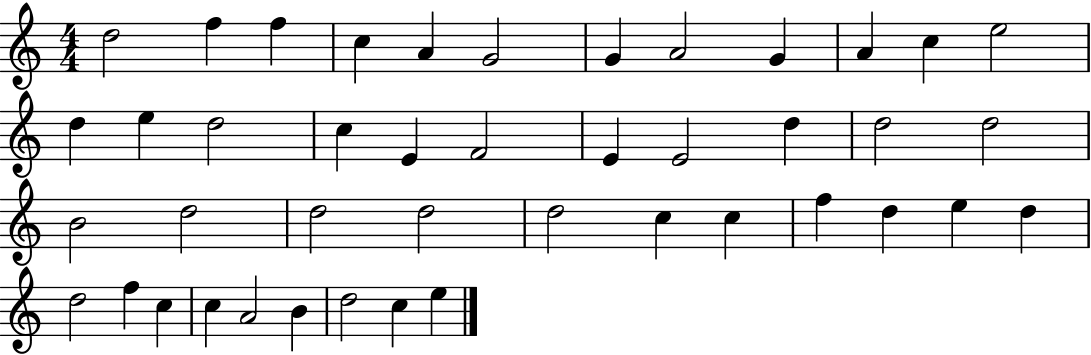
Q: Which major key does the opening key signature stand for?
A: C major